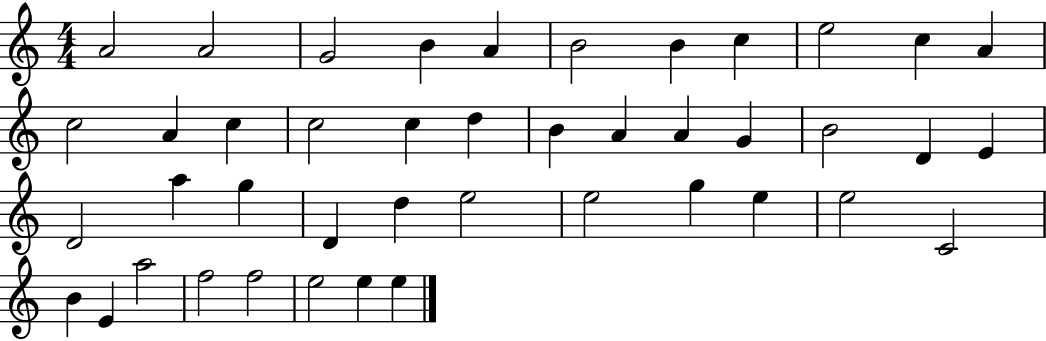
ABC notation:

X:1
T:
M:4/4
L:1/8
K:C
A4 A4 | G4 B2 A2 | B4 B2 c2 | e4 c2 A2 |
c4 A2 c2 | c4 c2 d2 | B2 A2 A2 G2 | B4 D2 E2 |
D4 a2 g2 | D2 d2 e4 | e4 g2 e2 | e4 C4 |
B2 E2 a4 | f4 f4 | e4 e2 e2 |]